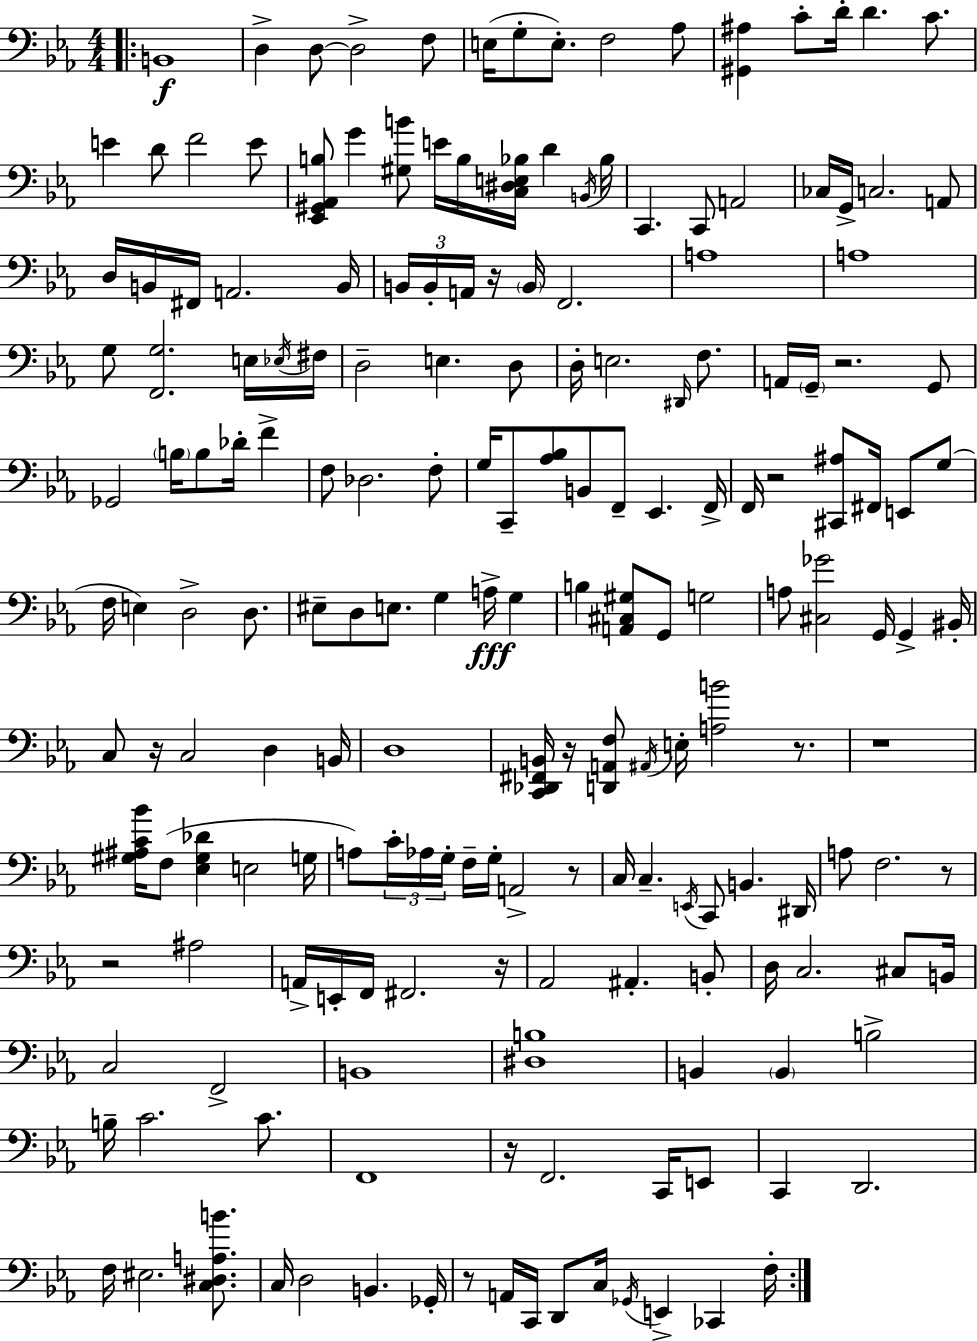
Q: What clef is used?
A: bass